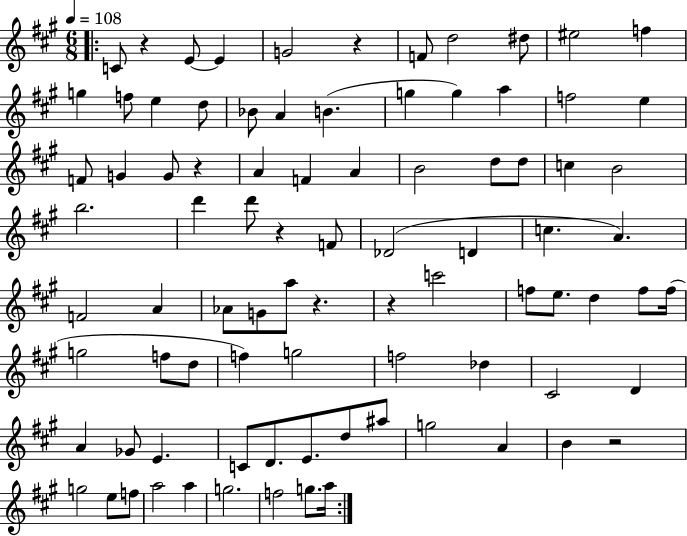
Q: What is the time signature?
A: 6/8